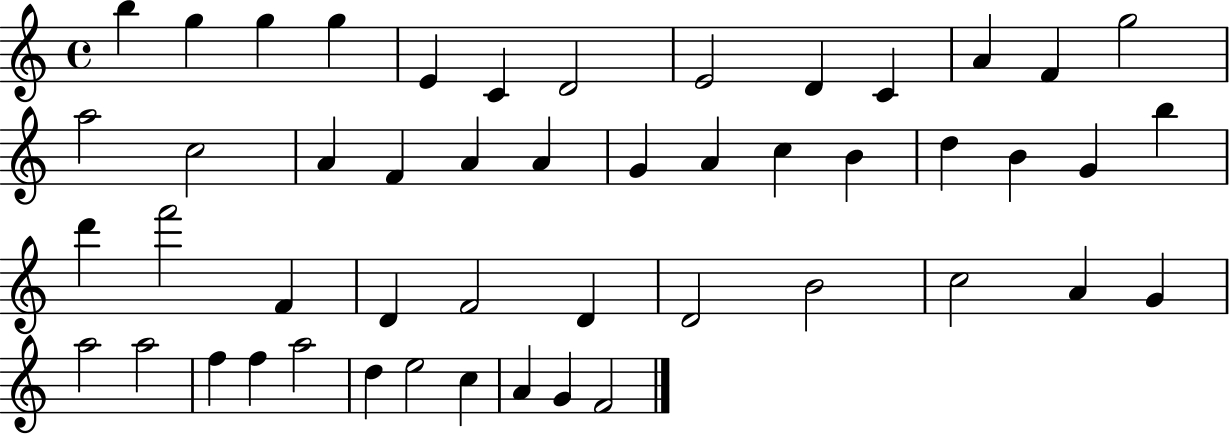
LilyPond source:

{
  \clef treble
  \time 4/4
  \defaultTimeSignature
  \key c \major
  b''4 g''4 g''4 g''4 | e'4 c'4 d'2 | e'2 d'4 c'4 | a'4 f'4 g''2 | \break a''2 c''2 | a'4 f'4 a'4 a'4 | g'4 a'4 c''4 b'4 | d''4 b'4 g'4 b''4 | \break d'''4 f'''2 f'4 | d'4 f'2 d'4 | d'2 b'2 | c''2 a'4 g'4 | \break a''2 a''2 | f''4 f''4 a''2 | d''4 e''2 c''4 | a'4 g'4 f'2 | \break \bar "|."
}